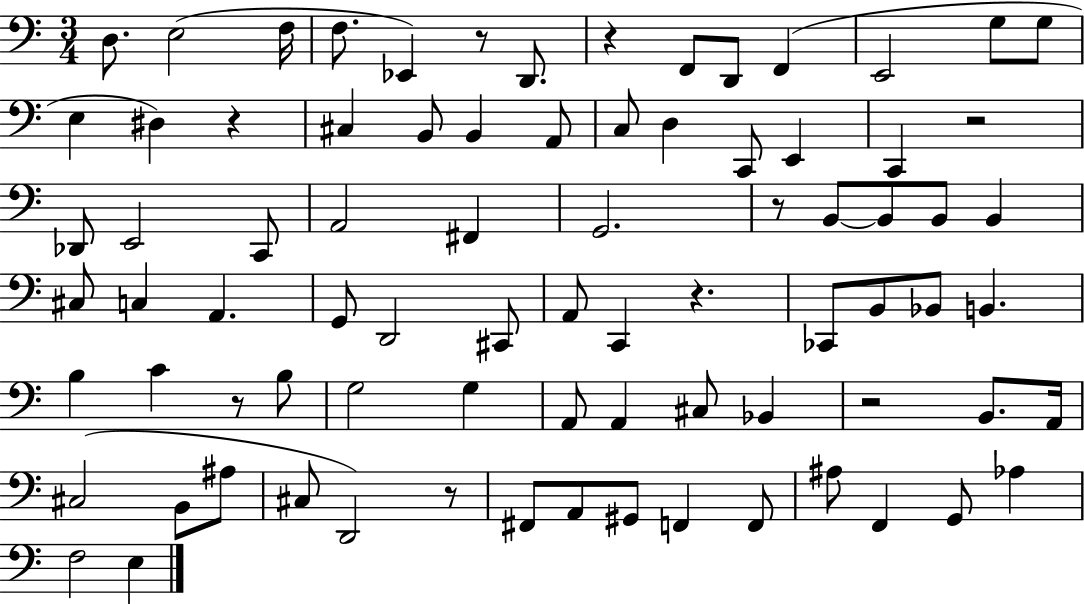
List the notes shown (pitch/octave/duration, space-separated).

D3/e. E3/h F3/s F3/e. Eb2/q R/e D2/e. R/q F2/e D2/e F2/q E2/h G3/e G3/e E3/q D#3/q R/q C#3/q B2/e B2/q A2/e C3/e D3/q C2/e E2/q C2/q R/h Db2/e E2/h C2/e A2/h F#2/q G2/h. R/e B2/e B2/e B2/e B2/q C#3/e C3/q A2/q. G2/e D2/h C#2/e A2/e C2/q R/q. Cb2/e B2/e Bb2/e B2/q. B3/q C4/q R/e B3/e G3/h G3/q A2/e A2/q C#3/e Bb2/q R/h B2/e. A2/s C#3/h B2/e A#3/e C#3/e D2/h R/e F#2/e A2/e G#2/e F2/q F2/e A#3/e F2/q G2/e Ab3/q F3/h E3/q